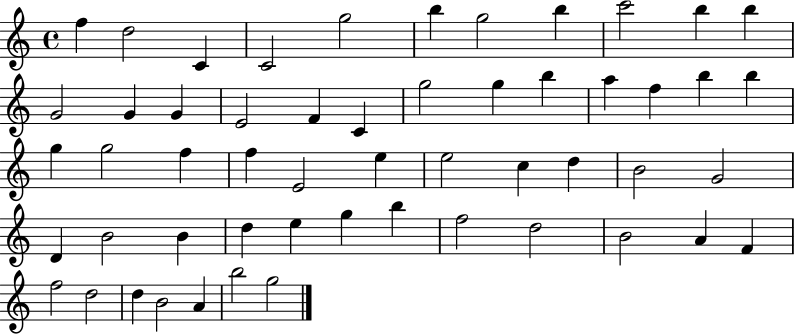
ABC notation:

X:1
T:
M:C
L:1/8
K:C
f2 d4 C2 | C4 g4 | b2 g4 b2 | c'4 b2 b2 |
G4 G2 G2 | E4 F2 C2 | g4 g2 b2 | a2 f2 b2 b2 |
g2 g4 f2 | f2 E4 e2 | e4 c2 d2 | B4 G4 |
D2 B4 B2 | d2 e2 g2 b2 | f4 d4 | B4 A2 F2 |
f4 d4 | d2 B4 A2 | b4 g4 |]